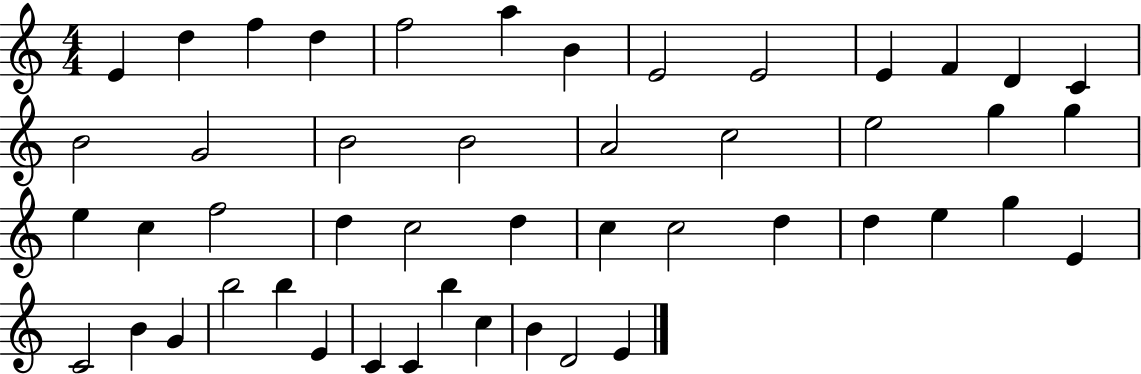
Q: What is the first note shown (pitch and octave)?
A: E4